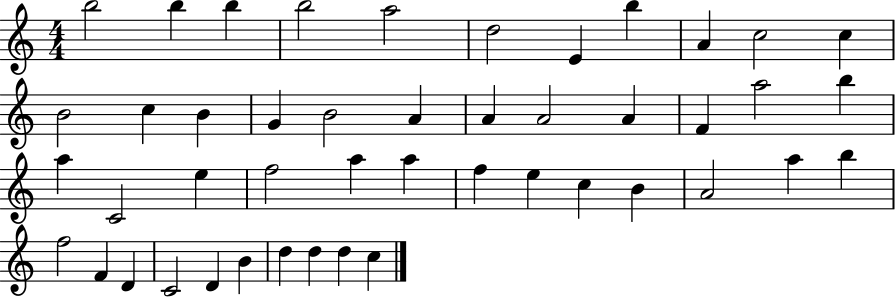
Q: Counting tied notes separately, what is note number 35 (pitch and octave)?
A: A5